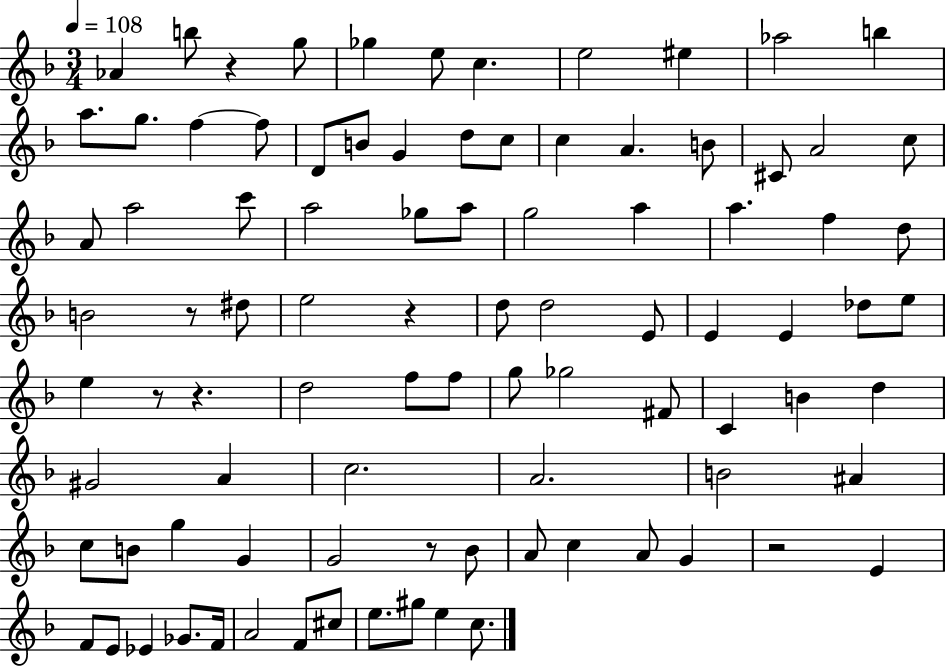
X:1
T:
M:3/4
L:1/8
Q:1/4=108
K:F
_A2 =b z2 g | _g2 e c3 | e4 ^e2 | _a4 =b2 |
a3/2 g3/2 f2- f | D =B G2 d c | c2 A3 =B | ^C A4 =c |
A a4 c' | a4 _g a | g4 a2 | a3 f2 d |
=B4 z ^d | e4 z2 | d d4 E | E2 E2 _d e |
e2 z z3 | d4 f f | g _g4 ^F | C2 =B2 d2 |
^G4 A2 | c6 | A6 | =B4 ^A2 |
c =B g2 G2 | G4 z B | A c2 A G2 | z4 E2 |
F E _E2 _G3/2 F/2 | A4 F ^c | e3/2 ^g e2 c3/2 |]